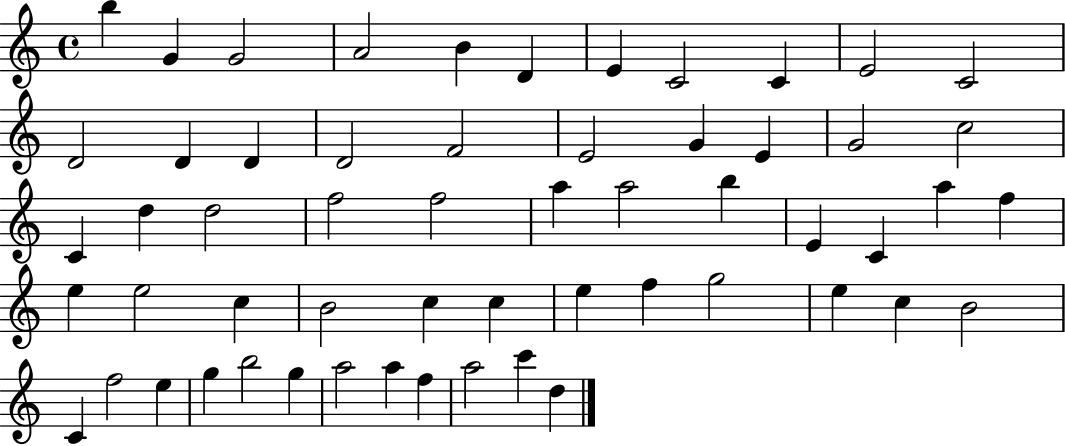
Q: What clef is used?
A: treble